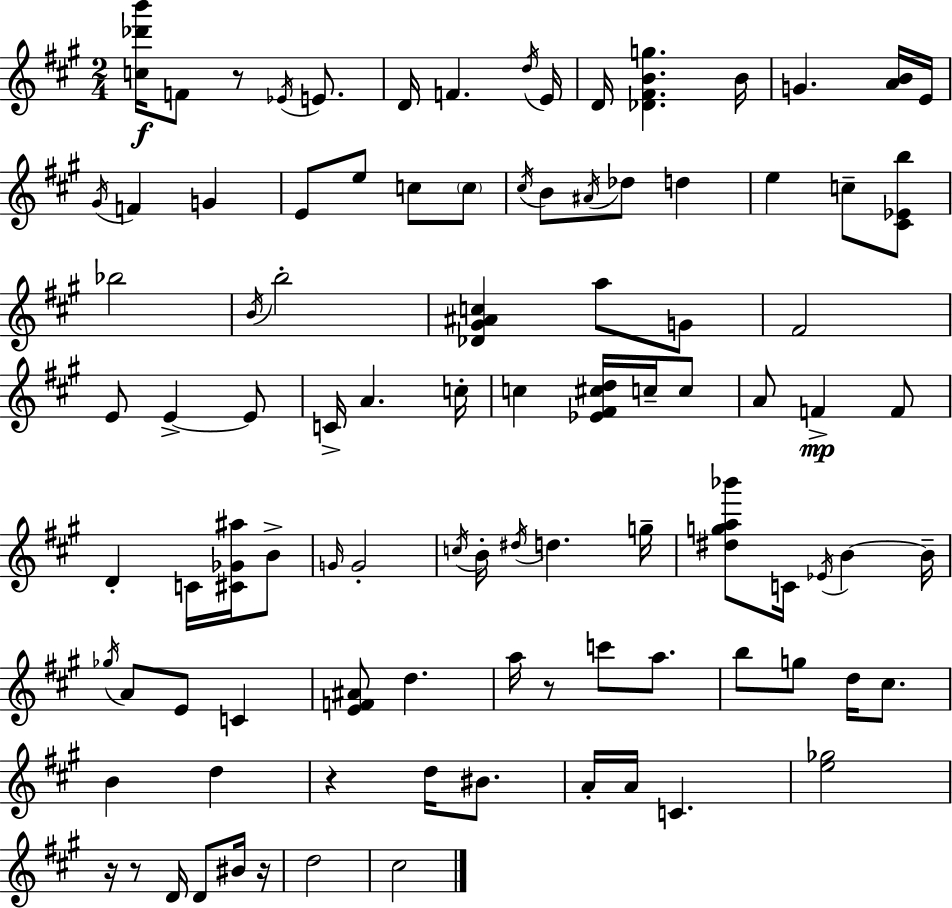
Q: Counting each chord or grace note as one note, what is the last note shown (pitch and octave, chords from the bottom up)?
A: C#5